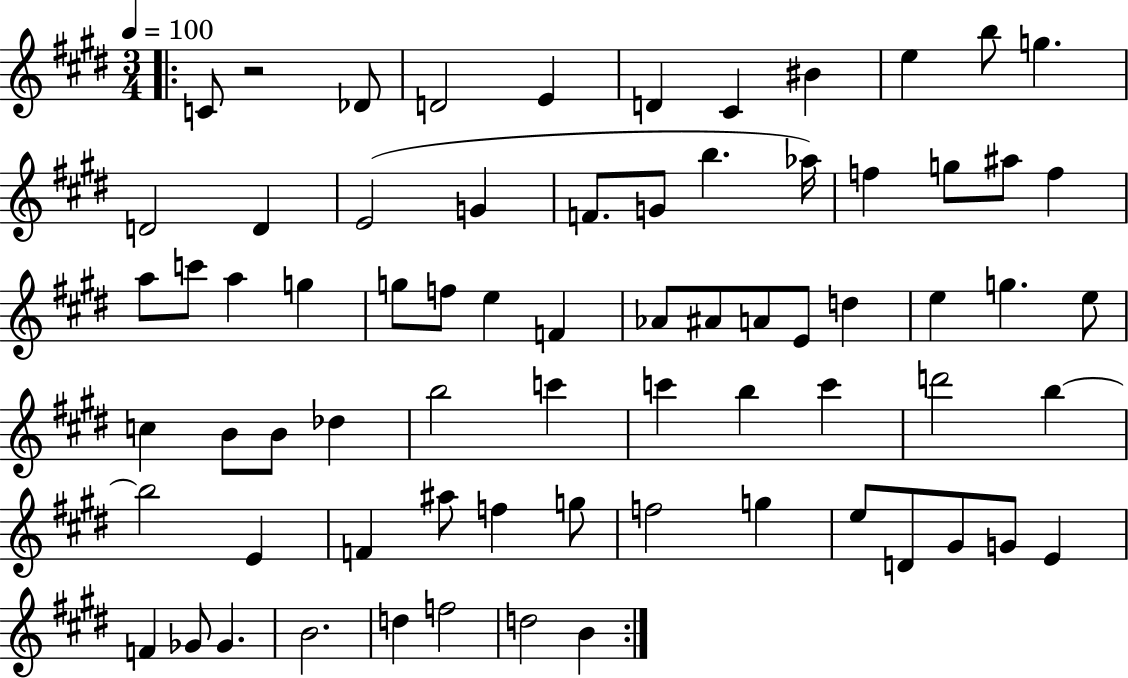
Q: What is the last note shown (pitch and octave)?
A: B4